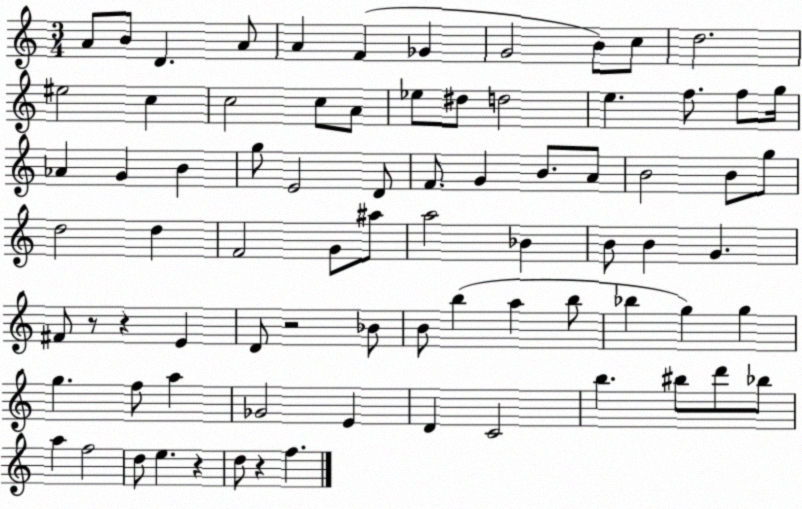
X:1
T:
M:3/4
L:1/8
K:C
A B D3 A | A2 (F2 _G2 | G4 B) c | d6 |
^e4 c2 | c4 c A | _e ^d =d4 | e3 f3/2 f g/2 |
_A2 G2 B2 | g E4 D | F3/2 G2 B3/2 A | B4 B g |
d4 d2 | F4 G ^a | a4 _B2 | B B2 G3 |
^F z z2 E2 | D z4 _B | B (b2 a2 b | _b2 g2) g2 |
g3 f a2 | _G4 E2 | D2 C4 | b3 ^b d' _b |
a2 f4 | d e3 z2 | d z2 f3 |]